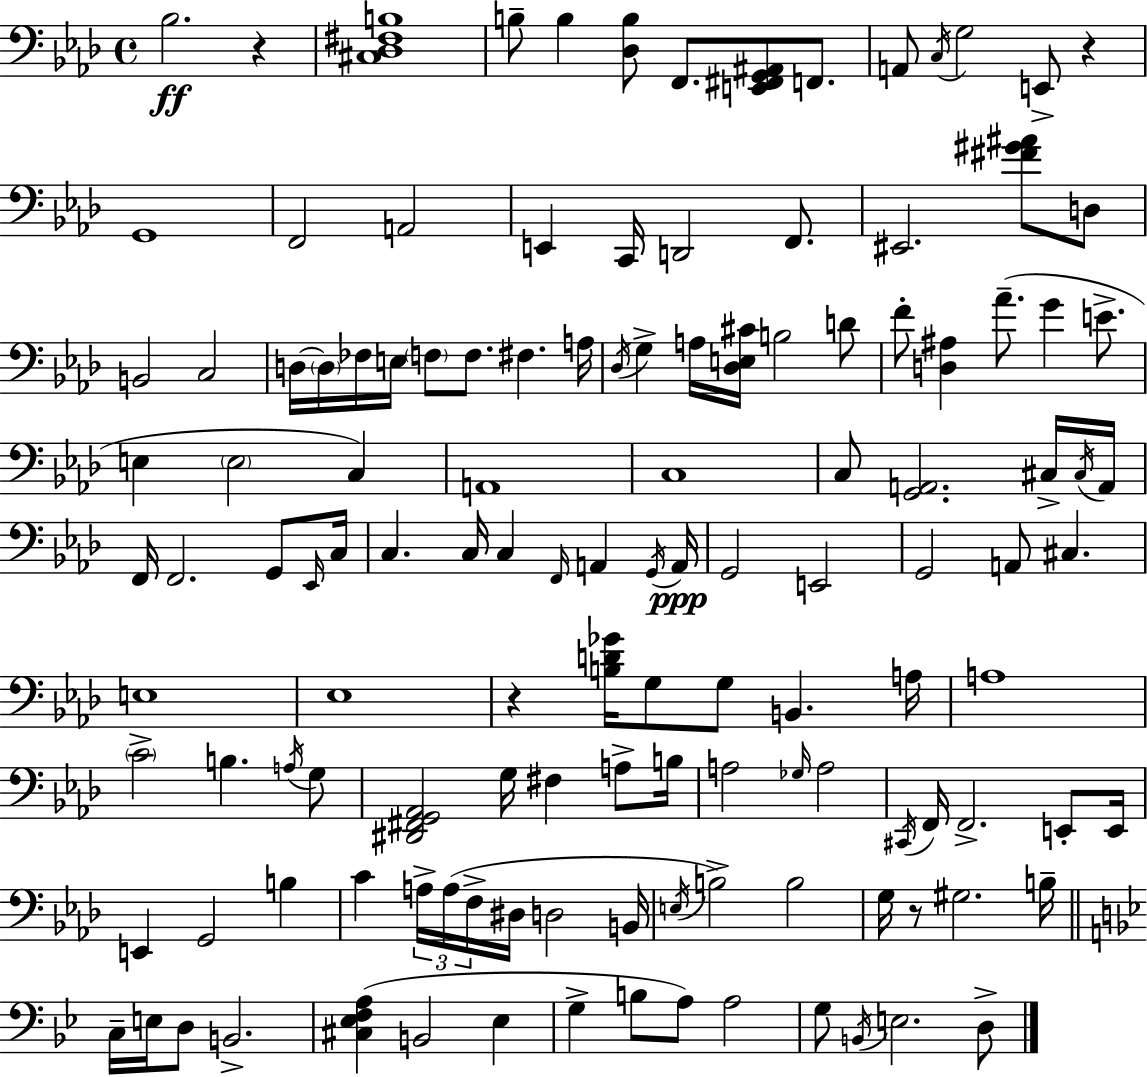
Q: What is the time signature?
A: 4/4